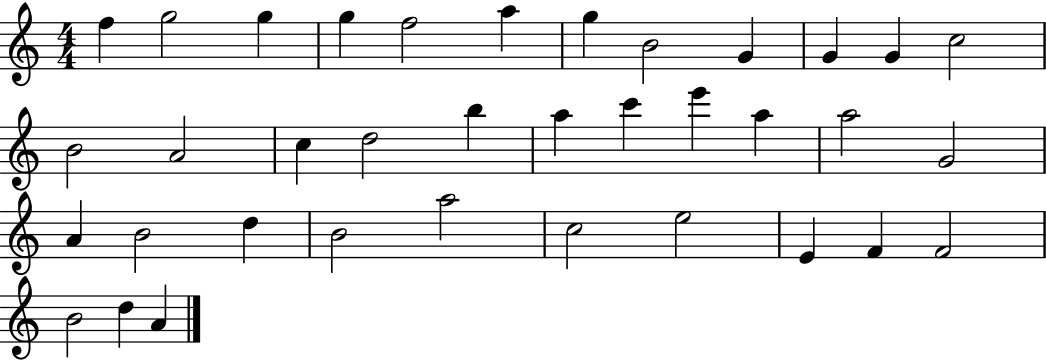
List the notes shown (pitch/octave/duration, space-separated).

F5/q G5/h G5/q G5/q F5/h A5/q G5/q B4/h G4/q G4/q G4/q C5/h B4/h A4/h C5/q D5/h B5/q A5/q C6/q E6/q A5/q A5/h G4/h A4/q B4/h D5/q B4/h A5/h C5/h E5/h E4/q F4/q F4/h B4/h D5/q A4/q